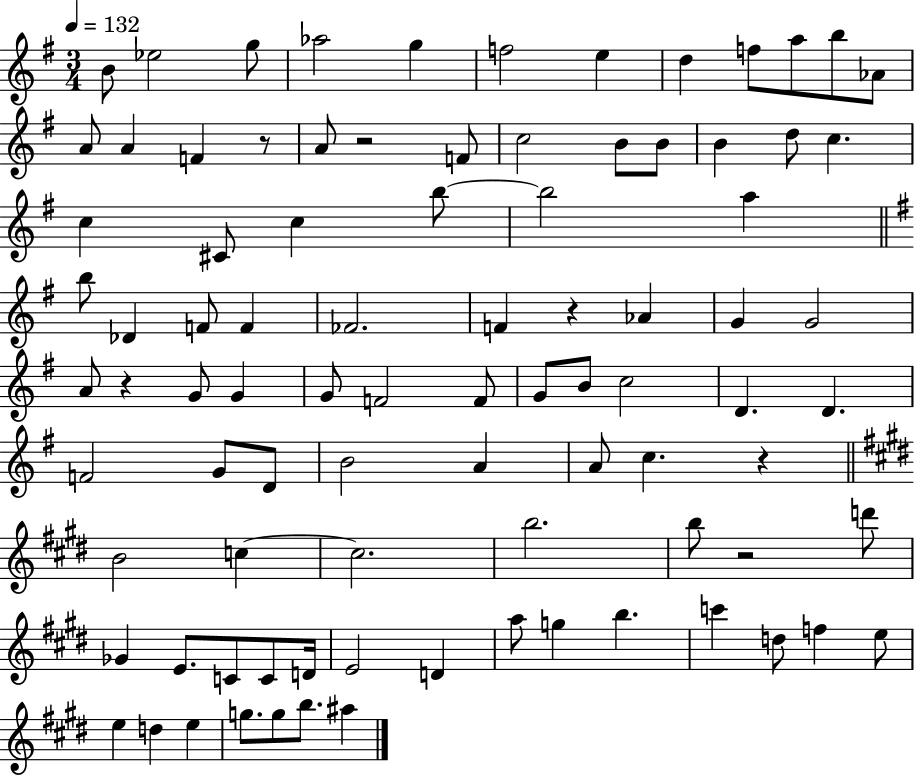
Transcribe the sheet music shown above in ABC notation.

X:1
T:
M:3/4
L:1/8
Q:1/4=132
K:G
B _e4 g | _a4 g2 | =f4 e2 | d2 =f a b _A |
A A2 =F2 z | A z4 =F | c4 B B | B2 d c3 |
c2 ^C =c2 b- | b4 a2 ||
K:Em
b _D2 =F =F2 | _F6 | =F2 z2 _A2 | G2 G4 |
A z2 G G2 | G =F4 =F | G B c4 | D3 D3 |
=F4 G D | B4 A2 | A c3 z2 ||
K:E
B4 =c2- | =c6 | b6 | b z4 =d' |
_G2 E3/2 =C =C =D/2 | E4 =D2 | a =g2 b3 | =c'2 =d =f2 e |
e2 =d2 e2 | =g3/2 =g b3/2 ^a2 |]